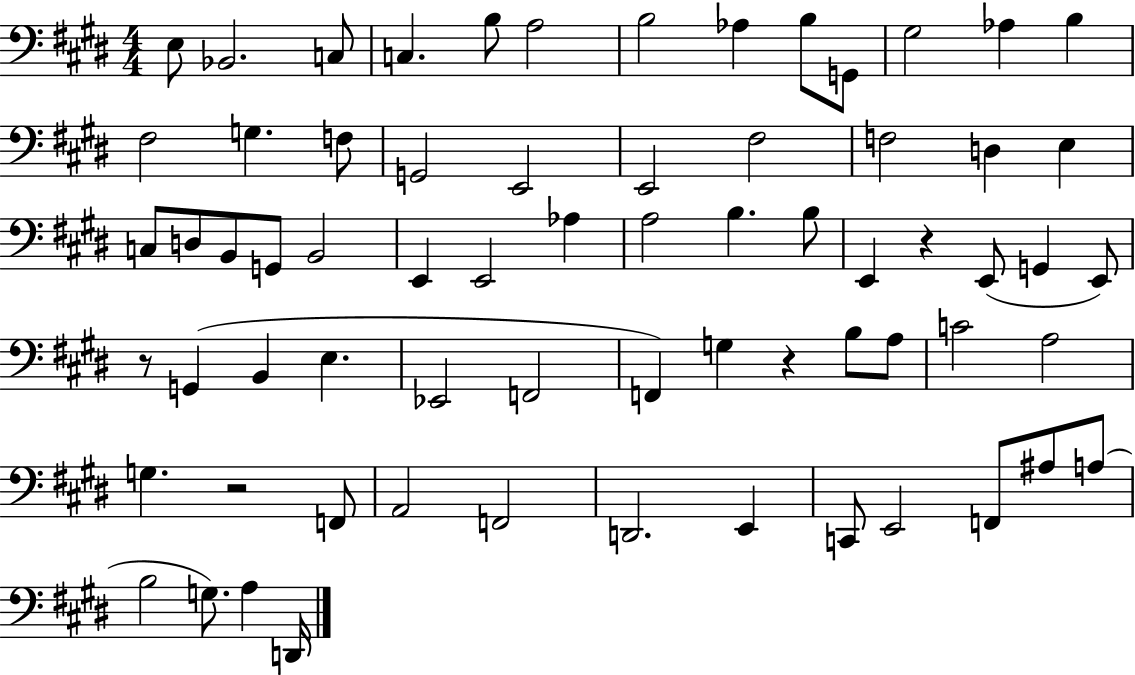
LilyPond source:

{
  \clef bass
  \numericTimeSignature
  \time 4/4
  \key e \major
  e8 bes,2. c8 | c4. b8 a2 | b2 aes4 b8 g,8 | gis2 aes4 b4 | \break fis2 g4. f8 | g,2 e,2 | e,2 fis2 | f2 d4 e4 | \break c8 d8 b,8 g,8 b,2 | e,4 e,2 aes4 | a2 b4. b8 | e,4 r4 e,8( g,4 e,8) | \break r8 g,4( b,4 e4. | ees,2 f,2 | f,4) g4 r4 b8 a8 | c'2 a2 | \break g4. r2 f,8 | a,2 f,2 | d,2. e,4 | c,8 e,2 f,8 ais8 a8( | \break b2 g8.) a4 d,16 | \bar "|."
}